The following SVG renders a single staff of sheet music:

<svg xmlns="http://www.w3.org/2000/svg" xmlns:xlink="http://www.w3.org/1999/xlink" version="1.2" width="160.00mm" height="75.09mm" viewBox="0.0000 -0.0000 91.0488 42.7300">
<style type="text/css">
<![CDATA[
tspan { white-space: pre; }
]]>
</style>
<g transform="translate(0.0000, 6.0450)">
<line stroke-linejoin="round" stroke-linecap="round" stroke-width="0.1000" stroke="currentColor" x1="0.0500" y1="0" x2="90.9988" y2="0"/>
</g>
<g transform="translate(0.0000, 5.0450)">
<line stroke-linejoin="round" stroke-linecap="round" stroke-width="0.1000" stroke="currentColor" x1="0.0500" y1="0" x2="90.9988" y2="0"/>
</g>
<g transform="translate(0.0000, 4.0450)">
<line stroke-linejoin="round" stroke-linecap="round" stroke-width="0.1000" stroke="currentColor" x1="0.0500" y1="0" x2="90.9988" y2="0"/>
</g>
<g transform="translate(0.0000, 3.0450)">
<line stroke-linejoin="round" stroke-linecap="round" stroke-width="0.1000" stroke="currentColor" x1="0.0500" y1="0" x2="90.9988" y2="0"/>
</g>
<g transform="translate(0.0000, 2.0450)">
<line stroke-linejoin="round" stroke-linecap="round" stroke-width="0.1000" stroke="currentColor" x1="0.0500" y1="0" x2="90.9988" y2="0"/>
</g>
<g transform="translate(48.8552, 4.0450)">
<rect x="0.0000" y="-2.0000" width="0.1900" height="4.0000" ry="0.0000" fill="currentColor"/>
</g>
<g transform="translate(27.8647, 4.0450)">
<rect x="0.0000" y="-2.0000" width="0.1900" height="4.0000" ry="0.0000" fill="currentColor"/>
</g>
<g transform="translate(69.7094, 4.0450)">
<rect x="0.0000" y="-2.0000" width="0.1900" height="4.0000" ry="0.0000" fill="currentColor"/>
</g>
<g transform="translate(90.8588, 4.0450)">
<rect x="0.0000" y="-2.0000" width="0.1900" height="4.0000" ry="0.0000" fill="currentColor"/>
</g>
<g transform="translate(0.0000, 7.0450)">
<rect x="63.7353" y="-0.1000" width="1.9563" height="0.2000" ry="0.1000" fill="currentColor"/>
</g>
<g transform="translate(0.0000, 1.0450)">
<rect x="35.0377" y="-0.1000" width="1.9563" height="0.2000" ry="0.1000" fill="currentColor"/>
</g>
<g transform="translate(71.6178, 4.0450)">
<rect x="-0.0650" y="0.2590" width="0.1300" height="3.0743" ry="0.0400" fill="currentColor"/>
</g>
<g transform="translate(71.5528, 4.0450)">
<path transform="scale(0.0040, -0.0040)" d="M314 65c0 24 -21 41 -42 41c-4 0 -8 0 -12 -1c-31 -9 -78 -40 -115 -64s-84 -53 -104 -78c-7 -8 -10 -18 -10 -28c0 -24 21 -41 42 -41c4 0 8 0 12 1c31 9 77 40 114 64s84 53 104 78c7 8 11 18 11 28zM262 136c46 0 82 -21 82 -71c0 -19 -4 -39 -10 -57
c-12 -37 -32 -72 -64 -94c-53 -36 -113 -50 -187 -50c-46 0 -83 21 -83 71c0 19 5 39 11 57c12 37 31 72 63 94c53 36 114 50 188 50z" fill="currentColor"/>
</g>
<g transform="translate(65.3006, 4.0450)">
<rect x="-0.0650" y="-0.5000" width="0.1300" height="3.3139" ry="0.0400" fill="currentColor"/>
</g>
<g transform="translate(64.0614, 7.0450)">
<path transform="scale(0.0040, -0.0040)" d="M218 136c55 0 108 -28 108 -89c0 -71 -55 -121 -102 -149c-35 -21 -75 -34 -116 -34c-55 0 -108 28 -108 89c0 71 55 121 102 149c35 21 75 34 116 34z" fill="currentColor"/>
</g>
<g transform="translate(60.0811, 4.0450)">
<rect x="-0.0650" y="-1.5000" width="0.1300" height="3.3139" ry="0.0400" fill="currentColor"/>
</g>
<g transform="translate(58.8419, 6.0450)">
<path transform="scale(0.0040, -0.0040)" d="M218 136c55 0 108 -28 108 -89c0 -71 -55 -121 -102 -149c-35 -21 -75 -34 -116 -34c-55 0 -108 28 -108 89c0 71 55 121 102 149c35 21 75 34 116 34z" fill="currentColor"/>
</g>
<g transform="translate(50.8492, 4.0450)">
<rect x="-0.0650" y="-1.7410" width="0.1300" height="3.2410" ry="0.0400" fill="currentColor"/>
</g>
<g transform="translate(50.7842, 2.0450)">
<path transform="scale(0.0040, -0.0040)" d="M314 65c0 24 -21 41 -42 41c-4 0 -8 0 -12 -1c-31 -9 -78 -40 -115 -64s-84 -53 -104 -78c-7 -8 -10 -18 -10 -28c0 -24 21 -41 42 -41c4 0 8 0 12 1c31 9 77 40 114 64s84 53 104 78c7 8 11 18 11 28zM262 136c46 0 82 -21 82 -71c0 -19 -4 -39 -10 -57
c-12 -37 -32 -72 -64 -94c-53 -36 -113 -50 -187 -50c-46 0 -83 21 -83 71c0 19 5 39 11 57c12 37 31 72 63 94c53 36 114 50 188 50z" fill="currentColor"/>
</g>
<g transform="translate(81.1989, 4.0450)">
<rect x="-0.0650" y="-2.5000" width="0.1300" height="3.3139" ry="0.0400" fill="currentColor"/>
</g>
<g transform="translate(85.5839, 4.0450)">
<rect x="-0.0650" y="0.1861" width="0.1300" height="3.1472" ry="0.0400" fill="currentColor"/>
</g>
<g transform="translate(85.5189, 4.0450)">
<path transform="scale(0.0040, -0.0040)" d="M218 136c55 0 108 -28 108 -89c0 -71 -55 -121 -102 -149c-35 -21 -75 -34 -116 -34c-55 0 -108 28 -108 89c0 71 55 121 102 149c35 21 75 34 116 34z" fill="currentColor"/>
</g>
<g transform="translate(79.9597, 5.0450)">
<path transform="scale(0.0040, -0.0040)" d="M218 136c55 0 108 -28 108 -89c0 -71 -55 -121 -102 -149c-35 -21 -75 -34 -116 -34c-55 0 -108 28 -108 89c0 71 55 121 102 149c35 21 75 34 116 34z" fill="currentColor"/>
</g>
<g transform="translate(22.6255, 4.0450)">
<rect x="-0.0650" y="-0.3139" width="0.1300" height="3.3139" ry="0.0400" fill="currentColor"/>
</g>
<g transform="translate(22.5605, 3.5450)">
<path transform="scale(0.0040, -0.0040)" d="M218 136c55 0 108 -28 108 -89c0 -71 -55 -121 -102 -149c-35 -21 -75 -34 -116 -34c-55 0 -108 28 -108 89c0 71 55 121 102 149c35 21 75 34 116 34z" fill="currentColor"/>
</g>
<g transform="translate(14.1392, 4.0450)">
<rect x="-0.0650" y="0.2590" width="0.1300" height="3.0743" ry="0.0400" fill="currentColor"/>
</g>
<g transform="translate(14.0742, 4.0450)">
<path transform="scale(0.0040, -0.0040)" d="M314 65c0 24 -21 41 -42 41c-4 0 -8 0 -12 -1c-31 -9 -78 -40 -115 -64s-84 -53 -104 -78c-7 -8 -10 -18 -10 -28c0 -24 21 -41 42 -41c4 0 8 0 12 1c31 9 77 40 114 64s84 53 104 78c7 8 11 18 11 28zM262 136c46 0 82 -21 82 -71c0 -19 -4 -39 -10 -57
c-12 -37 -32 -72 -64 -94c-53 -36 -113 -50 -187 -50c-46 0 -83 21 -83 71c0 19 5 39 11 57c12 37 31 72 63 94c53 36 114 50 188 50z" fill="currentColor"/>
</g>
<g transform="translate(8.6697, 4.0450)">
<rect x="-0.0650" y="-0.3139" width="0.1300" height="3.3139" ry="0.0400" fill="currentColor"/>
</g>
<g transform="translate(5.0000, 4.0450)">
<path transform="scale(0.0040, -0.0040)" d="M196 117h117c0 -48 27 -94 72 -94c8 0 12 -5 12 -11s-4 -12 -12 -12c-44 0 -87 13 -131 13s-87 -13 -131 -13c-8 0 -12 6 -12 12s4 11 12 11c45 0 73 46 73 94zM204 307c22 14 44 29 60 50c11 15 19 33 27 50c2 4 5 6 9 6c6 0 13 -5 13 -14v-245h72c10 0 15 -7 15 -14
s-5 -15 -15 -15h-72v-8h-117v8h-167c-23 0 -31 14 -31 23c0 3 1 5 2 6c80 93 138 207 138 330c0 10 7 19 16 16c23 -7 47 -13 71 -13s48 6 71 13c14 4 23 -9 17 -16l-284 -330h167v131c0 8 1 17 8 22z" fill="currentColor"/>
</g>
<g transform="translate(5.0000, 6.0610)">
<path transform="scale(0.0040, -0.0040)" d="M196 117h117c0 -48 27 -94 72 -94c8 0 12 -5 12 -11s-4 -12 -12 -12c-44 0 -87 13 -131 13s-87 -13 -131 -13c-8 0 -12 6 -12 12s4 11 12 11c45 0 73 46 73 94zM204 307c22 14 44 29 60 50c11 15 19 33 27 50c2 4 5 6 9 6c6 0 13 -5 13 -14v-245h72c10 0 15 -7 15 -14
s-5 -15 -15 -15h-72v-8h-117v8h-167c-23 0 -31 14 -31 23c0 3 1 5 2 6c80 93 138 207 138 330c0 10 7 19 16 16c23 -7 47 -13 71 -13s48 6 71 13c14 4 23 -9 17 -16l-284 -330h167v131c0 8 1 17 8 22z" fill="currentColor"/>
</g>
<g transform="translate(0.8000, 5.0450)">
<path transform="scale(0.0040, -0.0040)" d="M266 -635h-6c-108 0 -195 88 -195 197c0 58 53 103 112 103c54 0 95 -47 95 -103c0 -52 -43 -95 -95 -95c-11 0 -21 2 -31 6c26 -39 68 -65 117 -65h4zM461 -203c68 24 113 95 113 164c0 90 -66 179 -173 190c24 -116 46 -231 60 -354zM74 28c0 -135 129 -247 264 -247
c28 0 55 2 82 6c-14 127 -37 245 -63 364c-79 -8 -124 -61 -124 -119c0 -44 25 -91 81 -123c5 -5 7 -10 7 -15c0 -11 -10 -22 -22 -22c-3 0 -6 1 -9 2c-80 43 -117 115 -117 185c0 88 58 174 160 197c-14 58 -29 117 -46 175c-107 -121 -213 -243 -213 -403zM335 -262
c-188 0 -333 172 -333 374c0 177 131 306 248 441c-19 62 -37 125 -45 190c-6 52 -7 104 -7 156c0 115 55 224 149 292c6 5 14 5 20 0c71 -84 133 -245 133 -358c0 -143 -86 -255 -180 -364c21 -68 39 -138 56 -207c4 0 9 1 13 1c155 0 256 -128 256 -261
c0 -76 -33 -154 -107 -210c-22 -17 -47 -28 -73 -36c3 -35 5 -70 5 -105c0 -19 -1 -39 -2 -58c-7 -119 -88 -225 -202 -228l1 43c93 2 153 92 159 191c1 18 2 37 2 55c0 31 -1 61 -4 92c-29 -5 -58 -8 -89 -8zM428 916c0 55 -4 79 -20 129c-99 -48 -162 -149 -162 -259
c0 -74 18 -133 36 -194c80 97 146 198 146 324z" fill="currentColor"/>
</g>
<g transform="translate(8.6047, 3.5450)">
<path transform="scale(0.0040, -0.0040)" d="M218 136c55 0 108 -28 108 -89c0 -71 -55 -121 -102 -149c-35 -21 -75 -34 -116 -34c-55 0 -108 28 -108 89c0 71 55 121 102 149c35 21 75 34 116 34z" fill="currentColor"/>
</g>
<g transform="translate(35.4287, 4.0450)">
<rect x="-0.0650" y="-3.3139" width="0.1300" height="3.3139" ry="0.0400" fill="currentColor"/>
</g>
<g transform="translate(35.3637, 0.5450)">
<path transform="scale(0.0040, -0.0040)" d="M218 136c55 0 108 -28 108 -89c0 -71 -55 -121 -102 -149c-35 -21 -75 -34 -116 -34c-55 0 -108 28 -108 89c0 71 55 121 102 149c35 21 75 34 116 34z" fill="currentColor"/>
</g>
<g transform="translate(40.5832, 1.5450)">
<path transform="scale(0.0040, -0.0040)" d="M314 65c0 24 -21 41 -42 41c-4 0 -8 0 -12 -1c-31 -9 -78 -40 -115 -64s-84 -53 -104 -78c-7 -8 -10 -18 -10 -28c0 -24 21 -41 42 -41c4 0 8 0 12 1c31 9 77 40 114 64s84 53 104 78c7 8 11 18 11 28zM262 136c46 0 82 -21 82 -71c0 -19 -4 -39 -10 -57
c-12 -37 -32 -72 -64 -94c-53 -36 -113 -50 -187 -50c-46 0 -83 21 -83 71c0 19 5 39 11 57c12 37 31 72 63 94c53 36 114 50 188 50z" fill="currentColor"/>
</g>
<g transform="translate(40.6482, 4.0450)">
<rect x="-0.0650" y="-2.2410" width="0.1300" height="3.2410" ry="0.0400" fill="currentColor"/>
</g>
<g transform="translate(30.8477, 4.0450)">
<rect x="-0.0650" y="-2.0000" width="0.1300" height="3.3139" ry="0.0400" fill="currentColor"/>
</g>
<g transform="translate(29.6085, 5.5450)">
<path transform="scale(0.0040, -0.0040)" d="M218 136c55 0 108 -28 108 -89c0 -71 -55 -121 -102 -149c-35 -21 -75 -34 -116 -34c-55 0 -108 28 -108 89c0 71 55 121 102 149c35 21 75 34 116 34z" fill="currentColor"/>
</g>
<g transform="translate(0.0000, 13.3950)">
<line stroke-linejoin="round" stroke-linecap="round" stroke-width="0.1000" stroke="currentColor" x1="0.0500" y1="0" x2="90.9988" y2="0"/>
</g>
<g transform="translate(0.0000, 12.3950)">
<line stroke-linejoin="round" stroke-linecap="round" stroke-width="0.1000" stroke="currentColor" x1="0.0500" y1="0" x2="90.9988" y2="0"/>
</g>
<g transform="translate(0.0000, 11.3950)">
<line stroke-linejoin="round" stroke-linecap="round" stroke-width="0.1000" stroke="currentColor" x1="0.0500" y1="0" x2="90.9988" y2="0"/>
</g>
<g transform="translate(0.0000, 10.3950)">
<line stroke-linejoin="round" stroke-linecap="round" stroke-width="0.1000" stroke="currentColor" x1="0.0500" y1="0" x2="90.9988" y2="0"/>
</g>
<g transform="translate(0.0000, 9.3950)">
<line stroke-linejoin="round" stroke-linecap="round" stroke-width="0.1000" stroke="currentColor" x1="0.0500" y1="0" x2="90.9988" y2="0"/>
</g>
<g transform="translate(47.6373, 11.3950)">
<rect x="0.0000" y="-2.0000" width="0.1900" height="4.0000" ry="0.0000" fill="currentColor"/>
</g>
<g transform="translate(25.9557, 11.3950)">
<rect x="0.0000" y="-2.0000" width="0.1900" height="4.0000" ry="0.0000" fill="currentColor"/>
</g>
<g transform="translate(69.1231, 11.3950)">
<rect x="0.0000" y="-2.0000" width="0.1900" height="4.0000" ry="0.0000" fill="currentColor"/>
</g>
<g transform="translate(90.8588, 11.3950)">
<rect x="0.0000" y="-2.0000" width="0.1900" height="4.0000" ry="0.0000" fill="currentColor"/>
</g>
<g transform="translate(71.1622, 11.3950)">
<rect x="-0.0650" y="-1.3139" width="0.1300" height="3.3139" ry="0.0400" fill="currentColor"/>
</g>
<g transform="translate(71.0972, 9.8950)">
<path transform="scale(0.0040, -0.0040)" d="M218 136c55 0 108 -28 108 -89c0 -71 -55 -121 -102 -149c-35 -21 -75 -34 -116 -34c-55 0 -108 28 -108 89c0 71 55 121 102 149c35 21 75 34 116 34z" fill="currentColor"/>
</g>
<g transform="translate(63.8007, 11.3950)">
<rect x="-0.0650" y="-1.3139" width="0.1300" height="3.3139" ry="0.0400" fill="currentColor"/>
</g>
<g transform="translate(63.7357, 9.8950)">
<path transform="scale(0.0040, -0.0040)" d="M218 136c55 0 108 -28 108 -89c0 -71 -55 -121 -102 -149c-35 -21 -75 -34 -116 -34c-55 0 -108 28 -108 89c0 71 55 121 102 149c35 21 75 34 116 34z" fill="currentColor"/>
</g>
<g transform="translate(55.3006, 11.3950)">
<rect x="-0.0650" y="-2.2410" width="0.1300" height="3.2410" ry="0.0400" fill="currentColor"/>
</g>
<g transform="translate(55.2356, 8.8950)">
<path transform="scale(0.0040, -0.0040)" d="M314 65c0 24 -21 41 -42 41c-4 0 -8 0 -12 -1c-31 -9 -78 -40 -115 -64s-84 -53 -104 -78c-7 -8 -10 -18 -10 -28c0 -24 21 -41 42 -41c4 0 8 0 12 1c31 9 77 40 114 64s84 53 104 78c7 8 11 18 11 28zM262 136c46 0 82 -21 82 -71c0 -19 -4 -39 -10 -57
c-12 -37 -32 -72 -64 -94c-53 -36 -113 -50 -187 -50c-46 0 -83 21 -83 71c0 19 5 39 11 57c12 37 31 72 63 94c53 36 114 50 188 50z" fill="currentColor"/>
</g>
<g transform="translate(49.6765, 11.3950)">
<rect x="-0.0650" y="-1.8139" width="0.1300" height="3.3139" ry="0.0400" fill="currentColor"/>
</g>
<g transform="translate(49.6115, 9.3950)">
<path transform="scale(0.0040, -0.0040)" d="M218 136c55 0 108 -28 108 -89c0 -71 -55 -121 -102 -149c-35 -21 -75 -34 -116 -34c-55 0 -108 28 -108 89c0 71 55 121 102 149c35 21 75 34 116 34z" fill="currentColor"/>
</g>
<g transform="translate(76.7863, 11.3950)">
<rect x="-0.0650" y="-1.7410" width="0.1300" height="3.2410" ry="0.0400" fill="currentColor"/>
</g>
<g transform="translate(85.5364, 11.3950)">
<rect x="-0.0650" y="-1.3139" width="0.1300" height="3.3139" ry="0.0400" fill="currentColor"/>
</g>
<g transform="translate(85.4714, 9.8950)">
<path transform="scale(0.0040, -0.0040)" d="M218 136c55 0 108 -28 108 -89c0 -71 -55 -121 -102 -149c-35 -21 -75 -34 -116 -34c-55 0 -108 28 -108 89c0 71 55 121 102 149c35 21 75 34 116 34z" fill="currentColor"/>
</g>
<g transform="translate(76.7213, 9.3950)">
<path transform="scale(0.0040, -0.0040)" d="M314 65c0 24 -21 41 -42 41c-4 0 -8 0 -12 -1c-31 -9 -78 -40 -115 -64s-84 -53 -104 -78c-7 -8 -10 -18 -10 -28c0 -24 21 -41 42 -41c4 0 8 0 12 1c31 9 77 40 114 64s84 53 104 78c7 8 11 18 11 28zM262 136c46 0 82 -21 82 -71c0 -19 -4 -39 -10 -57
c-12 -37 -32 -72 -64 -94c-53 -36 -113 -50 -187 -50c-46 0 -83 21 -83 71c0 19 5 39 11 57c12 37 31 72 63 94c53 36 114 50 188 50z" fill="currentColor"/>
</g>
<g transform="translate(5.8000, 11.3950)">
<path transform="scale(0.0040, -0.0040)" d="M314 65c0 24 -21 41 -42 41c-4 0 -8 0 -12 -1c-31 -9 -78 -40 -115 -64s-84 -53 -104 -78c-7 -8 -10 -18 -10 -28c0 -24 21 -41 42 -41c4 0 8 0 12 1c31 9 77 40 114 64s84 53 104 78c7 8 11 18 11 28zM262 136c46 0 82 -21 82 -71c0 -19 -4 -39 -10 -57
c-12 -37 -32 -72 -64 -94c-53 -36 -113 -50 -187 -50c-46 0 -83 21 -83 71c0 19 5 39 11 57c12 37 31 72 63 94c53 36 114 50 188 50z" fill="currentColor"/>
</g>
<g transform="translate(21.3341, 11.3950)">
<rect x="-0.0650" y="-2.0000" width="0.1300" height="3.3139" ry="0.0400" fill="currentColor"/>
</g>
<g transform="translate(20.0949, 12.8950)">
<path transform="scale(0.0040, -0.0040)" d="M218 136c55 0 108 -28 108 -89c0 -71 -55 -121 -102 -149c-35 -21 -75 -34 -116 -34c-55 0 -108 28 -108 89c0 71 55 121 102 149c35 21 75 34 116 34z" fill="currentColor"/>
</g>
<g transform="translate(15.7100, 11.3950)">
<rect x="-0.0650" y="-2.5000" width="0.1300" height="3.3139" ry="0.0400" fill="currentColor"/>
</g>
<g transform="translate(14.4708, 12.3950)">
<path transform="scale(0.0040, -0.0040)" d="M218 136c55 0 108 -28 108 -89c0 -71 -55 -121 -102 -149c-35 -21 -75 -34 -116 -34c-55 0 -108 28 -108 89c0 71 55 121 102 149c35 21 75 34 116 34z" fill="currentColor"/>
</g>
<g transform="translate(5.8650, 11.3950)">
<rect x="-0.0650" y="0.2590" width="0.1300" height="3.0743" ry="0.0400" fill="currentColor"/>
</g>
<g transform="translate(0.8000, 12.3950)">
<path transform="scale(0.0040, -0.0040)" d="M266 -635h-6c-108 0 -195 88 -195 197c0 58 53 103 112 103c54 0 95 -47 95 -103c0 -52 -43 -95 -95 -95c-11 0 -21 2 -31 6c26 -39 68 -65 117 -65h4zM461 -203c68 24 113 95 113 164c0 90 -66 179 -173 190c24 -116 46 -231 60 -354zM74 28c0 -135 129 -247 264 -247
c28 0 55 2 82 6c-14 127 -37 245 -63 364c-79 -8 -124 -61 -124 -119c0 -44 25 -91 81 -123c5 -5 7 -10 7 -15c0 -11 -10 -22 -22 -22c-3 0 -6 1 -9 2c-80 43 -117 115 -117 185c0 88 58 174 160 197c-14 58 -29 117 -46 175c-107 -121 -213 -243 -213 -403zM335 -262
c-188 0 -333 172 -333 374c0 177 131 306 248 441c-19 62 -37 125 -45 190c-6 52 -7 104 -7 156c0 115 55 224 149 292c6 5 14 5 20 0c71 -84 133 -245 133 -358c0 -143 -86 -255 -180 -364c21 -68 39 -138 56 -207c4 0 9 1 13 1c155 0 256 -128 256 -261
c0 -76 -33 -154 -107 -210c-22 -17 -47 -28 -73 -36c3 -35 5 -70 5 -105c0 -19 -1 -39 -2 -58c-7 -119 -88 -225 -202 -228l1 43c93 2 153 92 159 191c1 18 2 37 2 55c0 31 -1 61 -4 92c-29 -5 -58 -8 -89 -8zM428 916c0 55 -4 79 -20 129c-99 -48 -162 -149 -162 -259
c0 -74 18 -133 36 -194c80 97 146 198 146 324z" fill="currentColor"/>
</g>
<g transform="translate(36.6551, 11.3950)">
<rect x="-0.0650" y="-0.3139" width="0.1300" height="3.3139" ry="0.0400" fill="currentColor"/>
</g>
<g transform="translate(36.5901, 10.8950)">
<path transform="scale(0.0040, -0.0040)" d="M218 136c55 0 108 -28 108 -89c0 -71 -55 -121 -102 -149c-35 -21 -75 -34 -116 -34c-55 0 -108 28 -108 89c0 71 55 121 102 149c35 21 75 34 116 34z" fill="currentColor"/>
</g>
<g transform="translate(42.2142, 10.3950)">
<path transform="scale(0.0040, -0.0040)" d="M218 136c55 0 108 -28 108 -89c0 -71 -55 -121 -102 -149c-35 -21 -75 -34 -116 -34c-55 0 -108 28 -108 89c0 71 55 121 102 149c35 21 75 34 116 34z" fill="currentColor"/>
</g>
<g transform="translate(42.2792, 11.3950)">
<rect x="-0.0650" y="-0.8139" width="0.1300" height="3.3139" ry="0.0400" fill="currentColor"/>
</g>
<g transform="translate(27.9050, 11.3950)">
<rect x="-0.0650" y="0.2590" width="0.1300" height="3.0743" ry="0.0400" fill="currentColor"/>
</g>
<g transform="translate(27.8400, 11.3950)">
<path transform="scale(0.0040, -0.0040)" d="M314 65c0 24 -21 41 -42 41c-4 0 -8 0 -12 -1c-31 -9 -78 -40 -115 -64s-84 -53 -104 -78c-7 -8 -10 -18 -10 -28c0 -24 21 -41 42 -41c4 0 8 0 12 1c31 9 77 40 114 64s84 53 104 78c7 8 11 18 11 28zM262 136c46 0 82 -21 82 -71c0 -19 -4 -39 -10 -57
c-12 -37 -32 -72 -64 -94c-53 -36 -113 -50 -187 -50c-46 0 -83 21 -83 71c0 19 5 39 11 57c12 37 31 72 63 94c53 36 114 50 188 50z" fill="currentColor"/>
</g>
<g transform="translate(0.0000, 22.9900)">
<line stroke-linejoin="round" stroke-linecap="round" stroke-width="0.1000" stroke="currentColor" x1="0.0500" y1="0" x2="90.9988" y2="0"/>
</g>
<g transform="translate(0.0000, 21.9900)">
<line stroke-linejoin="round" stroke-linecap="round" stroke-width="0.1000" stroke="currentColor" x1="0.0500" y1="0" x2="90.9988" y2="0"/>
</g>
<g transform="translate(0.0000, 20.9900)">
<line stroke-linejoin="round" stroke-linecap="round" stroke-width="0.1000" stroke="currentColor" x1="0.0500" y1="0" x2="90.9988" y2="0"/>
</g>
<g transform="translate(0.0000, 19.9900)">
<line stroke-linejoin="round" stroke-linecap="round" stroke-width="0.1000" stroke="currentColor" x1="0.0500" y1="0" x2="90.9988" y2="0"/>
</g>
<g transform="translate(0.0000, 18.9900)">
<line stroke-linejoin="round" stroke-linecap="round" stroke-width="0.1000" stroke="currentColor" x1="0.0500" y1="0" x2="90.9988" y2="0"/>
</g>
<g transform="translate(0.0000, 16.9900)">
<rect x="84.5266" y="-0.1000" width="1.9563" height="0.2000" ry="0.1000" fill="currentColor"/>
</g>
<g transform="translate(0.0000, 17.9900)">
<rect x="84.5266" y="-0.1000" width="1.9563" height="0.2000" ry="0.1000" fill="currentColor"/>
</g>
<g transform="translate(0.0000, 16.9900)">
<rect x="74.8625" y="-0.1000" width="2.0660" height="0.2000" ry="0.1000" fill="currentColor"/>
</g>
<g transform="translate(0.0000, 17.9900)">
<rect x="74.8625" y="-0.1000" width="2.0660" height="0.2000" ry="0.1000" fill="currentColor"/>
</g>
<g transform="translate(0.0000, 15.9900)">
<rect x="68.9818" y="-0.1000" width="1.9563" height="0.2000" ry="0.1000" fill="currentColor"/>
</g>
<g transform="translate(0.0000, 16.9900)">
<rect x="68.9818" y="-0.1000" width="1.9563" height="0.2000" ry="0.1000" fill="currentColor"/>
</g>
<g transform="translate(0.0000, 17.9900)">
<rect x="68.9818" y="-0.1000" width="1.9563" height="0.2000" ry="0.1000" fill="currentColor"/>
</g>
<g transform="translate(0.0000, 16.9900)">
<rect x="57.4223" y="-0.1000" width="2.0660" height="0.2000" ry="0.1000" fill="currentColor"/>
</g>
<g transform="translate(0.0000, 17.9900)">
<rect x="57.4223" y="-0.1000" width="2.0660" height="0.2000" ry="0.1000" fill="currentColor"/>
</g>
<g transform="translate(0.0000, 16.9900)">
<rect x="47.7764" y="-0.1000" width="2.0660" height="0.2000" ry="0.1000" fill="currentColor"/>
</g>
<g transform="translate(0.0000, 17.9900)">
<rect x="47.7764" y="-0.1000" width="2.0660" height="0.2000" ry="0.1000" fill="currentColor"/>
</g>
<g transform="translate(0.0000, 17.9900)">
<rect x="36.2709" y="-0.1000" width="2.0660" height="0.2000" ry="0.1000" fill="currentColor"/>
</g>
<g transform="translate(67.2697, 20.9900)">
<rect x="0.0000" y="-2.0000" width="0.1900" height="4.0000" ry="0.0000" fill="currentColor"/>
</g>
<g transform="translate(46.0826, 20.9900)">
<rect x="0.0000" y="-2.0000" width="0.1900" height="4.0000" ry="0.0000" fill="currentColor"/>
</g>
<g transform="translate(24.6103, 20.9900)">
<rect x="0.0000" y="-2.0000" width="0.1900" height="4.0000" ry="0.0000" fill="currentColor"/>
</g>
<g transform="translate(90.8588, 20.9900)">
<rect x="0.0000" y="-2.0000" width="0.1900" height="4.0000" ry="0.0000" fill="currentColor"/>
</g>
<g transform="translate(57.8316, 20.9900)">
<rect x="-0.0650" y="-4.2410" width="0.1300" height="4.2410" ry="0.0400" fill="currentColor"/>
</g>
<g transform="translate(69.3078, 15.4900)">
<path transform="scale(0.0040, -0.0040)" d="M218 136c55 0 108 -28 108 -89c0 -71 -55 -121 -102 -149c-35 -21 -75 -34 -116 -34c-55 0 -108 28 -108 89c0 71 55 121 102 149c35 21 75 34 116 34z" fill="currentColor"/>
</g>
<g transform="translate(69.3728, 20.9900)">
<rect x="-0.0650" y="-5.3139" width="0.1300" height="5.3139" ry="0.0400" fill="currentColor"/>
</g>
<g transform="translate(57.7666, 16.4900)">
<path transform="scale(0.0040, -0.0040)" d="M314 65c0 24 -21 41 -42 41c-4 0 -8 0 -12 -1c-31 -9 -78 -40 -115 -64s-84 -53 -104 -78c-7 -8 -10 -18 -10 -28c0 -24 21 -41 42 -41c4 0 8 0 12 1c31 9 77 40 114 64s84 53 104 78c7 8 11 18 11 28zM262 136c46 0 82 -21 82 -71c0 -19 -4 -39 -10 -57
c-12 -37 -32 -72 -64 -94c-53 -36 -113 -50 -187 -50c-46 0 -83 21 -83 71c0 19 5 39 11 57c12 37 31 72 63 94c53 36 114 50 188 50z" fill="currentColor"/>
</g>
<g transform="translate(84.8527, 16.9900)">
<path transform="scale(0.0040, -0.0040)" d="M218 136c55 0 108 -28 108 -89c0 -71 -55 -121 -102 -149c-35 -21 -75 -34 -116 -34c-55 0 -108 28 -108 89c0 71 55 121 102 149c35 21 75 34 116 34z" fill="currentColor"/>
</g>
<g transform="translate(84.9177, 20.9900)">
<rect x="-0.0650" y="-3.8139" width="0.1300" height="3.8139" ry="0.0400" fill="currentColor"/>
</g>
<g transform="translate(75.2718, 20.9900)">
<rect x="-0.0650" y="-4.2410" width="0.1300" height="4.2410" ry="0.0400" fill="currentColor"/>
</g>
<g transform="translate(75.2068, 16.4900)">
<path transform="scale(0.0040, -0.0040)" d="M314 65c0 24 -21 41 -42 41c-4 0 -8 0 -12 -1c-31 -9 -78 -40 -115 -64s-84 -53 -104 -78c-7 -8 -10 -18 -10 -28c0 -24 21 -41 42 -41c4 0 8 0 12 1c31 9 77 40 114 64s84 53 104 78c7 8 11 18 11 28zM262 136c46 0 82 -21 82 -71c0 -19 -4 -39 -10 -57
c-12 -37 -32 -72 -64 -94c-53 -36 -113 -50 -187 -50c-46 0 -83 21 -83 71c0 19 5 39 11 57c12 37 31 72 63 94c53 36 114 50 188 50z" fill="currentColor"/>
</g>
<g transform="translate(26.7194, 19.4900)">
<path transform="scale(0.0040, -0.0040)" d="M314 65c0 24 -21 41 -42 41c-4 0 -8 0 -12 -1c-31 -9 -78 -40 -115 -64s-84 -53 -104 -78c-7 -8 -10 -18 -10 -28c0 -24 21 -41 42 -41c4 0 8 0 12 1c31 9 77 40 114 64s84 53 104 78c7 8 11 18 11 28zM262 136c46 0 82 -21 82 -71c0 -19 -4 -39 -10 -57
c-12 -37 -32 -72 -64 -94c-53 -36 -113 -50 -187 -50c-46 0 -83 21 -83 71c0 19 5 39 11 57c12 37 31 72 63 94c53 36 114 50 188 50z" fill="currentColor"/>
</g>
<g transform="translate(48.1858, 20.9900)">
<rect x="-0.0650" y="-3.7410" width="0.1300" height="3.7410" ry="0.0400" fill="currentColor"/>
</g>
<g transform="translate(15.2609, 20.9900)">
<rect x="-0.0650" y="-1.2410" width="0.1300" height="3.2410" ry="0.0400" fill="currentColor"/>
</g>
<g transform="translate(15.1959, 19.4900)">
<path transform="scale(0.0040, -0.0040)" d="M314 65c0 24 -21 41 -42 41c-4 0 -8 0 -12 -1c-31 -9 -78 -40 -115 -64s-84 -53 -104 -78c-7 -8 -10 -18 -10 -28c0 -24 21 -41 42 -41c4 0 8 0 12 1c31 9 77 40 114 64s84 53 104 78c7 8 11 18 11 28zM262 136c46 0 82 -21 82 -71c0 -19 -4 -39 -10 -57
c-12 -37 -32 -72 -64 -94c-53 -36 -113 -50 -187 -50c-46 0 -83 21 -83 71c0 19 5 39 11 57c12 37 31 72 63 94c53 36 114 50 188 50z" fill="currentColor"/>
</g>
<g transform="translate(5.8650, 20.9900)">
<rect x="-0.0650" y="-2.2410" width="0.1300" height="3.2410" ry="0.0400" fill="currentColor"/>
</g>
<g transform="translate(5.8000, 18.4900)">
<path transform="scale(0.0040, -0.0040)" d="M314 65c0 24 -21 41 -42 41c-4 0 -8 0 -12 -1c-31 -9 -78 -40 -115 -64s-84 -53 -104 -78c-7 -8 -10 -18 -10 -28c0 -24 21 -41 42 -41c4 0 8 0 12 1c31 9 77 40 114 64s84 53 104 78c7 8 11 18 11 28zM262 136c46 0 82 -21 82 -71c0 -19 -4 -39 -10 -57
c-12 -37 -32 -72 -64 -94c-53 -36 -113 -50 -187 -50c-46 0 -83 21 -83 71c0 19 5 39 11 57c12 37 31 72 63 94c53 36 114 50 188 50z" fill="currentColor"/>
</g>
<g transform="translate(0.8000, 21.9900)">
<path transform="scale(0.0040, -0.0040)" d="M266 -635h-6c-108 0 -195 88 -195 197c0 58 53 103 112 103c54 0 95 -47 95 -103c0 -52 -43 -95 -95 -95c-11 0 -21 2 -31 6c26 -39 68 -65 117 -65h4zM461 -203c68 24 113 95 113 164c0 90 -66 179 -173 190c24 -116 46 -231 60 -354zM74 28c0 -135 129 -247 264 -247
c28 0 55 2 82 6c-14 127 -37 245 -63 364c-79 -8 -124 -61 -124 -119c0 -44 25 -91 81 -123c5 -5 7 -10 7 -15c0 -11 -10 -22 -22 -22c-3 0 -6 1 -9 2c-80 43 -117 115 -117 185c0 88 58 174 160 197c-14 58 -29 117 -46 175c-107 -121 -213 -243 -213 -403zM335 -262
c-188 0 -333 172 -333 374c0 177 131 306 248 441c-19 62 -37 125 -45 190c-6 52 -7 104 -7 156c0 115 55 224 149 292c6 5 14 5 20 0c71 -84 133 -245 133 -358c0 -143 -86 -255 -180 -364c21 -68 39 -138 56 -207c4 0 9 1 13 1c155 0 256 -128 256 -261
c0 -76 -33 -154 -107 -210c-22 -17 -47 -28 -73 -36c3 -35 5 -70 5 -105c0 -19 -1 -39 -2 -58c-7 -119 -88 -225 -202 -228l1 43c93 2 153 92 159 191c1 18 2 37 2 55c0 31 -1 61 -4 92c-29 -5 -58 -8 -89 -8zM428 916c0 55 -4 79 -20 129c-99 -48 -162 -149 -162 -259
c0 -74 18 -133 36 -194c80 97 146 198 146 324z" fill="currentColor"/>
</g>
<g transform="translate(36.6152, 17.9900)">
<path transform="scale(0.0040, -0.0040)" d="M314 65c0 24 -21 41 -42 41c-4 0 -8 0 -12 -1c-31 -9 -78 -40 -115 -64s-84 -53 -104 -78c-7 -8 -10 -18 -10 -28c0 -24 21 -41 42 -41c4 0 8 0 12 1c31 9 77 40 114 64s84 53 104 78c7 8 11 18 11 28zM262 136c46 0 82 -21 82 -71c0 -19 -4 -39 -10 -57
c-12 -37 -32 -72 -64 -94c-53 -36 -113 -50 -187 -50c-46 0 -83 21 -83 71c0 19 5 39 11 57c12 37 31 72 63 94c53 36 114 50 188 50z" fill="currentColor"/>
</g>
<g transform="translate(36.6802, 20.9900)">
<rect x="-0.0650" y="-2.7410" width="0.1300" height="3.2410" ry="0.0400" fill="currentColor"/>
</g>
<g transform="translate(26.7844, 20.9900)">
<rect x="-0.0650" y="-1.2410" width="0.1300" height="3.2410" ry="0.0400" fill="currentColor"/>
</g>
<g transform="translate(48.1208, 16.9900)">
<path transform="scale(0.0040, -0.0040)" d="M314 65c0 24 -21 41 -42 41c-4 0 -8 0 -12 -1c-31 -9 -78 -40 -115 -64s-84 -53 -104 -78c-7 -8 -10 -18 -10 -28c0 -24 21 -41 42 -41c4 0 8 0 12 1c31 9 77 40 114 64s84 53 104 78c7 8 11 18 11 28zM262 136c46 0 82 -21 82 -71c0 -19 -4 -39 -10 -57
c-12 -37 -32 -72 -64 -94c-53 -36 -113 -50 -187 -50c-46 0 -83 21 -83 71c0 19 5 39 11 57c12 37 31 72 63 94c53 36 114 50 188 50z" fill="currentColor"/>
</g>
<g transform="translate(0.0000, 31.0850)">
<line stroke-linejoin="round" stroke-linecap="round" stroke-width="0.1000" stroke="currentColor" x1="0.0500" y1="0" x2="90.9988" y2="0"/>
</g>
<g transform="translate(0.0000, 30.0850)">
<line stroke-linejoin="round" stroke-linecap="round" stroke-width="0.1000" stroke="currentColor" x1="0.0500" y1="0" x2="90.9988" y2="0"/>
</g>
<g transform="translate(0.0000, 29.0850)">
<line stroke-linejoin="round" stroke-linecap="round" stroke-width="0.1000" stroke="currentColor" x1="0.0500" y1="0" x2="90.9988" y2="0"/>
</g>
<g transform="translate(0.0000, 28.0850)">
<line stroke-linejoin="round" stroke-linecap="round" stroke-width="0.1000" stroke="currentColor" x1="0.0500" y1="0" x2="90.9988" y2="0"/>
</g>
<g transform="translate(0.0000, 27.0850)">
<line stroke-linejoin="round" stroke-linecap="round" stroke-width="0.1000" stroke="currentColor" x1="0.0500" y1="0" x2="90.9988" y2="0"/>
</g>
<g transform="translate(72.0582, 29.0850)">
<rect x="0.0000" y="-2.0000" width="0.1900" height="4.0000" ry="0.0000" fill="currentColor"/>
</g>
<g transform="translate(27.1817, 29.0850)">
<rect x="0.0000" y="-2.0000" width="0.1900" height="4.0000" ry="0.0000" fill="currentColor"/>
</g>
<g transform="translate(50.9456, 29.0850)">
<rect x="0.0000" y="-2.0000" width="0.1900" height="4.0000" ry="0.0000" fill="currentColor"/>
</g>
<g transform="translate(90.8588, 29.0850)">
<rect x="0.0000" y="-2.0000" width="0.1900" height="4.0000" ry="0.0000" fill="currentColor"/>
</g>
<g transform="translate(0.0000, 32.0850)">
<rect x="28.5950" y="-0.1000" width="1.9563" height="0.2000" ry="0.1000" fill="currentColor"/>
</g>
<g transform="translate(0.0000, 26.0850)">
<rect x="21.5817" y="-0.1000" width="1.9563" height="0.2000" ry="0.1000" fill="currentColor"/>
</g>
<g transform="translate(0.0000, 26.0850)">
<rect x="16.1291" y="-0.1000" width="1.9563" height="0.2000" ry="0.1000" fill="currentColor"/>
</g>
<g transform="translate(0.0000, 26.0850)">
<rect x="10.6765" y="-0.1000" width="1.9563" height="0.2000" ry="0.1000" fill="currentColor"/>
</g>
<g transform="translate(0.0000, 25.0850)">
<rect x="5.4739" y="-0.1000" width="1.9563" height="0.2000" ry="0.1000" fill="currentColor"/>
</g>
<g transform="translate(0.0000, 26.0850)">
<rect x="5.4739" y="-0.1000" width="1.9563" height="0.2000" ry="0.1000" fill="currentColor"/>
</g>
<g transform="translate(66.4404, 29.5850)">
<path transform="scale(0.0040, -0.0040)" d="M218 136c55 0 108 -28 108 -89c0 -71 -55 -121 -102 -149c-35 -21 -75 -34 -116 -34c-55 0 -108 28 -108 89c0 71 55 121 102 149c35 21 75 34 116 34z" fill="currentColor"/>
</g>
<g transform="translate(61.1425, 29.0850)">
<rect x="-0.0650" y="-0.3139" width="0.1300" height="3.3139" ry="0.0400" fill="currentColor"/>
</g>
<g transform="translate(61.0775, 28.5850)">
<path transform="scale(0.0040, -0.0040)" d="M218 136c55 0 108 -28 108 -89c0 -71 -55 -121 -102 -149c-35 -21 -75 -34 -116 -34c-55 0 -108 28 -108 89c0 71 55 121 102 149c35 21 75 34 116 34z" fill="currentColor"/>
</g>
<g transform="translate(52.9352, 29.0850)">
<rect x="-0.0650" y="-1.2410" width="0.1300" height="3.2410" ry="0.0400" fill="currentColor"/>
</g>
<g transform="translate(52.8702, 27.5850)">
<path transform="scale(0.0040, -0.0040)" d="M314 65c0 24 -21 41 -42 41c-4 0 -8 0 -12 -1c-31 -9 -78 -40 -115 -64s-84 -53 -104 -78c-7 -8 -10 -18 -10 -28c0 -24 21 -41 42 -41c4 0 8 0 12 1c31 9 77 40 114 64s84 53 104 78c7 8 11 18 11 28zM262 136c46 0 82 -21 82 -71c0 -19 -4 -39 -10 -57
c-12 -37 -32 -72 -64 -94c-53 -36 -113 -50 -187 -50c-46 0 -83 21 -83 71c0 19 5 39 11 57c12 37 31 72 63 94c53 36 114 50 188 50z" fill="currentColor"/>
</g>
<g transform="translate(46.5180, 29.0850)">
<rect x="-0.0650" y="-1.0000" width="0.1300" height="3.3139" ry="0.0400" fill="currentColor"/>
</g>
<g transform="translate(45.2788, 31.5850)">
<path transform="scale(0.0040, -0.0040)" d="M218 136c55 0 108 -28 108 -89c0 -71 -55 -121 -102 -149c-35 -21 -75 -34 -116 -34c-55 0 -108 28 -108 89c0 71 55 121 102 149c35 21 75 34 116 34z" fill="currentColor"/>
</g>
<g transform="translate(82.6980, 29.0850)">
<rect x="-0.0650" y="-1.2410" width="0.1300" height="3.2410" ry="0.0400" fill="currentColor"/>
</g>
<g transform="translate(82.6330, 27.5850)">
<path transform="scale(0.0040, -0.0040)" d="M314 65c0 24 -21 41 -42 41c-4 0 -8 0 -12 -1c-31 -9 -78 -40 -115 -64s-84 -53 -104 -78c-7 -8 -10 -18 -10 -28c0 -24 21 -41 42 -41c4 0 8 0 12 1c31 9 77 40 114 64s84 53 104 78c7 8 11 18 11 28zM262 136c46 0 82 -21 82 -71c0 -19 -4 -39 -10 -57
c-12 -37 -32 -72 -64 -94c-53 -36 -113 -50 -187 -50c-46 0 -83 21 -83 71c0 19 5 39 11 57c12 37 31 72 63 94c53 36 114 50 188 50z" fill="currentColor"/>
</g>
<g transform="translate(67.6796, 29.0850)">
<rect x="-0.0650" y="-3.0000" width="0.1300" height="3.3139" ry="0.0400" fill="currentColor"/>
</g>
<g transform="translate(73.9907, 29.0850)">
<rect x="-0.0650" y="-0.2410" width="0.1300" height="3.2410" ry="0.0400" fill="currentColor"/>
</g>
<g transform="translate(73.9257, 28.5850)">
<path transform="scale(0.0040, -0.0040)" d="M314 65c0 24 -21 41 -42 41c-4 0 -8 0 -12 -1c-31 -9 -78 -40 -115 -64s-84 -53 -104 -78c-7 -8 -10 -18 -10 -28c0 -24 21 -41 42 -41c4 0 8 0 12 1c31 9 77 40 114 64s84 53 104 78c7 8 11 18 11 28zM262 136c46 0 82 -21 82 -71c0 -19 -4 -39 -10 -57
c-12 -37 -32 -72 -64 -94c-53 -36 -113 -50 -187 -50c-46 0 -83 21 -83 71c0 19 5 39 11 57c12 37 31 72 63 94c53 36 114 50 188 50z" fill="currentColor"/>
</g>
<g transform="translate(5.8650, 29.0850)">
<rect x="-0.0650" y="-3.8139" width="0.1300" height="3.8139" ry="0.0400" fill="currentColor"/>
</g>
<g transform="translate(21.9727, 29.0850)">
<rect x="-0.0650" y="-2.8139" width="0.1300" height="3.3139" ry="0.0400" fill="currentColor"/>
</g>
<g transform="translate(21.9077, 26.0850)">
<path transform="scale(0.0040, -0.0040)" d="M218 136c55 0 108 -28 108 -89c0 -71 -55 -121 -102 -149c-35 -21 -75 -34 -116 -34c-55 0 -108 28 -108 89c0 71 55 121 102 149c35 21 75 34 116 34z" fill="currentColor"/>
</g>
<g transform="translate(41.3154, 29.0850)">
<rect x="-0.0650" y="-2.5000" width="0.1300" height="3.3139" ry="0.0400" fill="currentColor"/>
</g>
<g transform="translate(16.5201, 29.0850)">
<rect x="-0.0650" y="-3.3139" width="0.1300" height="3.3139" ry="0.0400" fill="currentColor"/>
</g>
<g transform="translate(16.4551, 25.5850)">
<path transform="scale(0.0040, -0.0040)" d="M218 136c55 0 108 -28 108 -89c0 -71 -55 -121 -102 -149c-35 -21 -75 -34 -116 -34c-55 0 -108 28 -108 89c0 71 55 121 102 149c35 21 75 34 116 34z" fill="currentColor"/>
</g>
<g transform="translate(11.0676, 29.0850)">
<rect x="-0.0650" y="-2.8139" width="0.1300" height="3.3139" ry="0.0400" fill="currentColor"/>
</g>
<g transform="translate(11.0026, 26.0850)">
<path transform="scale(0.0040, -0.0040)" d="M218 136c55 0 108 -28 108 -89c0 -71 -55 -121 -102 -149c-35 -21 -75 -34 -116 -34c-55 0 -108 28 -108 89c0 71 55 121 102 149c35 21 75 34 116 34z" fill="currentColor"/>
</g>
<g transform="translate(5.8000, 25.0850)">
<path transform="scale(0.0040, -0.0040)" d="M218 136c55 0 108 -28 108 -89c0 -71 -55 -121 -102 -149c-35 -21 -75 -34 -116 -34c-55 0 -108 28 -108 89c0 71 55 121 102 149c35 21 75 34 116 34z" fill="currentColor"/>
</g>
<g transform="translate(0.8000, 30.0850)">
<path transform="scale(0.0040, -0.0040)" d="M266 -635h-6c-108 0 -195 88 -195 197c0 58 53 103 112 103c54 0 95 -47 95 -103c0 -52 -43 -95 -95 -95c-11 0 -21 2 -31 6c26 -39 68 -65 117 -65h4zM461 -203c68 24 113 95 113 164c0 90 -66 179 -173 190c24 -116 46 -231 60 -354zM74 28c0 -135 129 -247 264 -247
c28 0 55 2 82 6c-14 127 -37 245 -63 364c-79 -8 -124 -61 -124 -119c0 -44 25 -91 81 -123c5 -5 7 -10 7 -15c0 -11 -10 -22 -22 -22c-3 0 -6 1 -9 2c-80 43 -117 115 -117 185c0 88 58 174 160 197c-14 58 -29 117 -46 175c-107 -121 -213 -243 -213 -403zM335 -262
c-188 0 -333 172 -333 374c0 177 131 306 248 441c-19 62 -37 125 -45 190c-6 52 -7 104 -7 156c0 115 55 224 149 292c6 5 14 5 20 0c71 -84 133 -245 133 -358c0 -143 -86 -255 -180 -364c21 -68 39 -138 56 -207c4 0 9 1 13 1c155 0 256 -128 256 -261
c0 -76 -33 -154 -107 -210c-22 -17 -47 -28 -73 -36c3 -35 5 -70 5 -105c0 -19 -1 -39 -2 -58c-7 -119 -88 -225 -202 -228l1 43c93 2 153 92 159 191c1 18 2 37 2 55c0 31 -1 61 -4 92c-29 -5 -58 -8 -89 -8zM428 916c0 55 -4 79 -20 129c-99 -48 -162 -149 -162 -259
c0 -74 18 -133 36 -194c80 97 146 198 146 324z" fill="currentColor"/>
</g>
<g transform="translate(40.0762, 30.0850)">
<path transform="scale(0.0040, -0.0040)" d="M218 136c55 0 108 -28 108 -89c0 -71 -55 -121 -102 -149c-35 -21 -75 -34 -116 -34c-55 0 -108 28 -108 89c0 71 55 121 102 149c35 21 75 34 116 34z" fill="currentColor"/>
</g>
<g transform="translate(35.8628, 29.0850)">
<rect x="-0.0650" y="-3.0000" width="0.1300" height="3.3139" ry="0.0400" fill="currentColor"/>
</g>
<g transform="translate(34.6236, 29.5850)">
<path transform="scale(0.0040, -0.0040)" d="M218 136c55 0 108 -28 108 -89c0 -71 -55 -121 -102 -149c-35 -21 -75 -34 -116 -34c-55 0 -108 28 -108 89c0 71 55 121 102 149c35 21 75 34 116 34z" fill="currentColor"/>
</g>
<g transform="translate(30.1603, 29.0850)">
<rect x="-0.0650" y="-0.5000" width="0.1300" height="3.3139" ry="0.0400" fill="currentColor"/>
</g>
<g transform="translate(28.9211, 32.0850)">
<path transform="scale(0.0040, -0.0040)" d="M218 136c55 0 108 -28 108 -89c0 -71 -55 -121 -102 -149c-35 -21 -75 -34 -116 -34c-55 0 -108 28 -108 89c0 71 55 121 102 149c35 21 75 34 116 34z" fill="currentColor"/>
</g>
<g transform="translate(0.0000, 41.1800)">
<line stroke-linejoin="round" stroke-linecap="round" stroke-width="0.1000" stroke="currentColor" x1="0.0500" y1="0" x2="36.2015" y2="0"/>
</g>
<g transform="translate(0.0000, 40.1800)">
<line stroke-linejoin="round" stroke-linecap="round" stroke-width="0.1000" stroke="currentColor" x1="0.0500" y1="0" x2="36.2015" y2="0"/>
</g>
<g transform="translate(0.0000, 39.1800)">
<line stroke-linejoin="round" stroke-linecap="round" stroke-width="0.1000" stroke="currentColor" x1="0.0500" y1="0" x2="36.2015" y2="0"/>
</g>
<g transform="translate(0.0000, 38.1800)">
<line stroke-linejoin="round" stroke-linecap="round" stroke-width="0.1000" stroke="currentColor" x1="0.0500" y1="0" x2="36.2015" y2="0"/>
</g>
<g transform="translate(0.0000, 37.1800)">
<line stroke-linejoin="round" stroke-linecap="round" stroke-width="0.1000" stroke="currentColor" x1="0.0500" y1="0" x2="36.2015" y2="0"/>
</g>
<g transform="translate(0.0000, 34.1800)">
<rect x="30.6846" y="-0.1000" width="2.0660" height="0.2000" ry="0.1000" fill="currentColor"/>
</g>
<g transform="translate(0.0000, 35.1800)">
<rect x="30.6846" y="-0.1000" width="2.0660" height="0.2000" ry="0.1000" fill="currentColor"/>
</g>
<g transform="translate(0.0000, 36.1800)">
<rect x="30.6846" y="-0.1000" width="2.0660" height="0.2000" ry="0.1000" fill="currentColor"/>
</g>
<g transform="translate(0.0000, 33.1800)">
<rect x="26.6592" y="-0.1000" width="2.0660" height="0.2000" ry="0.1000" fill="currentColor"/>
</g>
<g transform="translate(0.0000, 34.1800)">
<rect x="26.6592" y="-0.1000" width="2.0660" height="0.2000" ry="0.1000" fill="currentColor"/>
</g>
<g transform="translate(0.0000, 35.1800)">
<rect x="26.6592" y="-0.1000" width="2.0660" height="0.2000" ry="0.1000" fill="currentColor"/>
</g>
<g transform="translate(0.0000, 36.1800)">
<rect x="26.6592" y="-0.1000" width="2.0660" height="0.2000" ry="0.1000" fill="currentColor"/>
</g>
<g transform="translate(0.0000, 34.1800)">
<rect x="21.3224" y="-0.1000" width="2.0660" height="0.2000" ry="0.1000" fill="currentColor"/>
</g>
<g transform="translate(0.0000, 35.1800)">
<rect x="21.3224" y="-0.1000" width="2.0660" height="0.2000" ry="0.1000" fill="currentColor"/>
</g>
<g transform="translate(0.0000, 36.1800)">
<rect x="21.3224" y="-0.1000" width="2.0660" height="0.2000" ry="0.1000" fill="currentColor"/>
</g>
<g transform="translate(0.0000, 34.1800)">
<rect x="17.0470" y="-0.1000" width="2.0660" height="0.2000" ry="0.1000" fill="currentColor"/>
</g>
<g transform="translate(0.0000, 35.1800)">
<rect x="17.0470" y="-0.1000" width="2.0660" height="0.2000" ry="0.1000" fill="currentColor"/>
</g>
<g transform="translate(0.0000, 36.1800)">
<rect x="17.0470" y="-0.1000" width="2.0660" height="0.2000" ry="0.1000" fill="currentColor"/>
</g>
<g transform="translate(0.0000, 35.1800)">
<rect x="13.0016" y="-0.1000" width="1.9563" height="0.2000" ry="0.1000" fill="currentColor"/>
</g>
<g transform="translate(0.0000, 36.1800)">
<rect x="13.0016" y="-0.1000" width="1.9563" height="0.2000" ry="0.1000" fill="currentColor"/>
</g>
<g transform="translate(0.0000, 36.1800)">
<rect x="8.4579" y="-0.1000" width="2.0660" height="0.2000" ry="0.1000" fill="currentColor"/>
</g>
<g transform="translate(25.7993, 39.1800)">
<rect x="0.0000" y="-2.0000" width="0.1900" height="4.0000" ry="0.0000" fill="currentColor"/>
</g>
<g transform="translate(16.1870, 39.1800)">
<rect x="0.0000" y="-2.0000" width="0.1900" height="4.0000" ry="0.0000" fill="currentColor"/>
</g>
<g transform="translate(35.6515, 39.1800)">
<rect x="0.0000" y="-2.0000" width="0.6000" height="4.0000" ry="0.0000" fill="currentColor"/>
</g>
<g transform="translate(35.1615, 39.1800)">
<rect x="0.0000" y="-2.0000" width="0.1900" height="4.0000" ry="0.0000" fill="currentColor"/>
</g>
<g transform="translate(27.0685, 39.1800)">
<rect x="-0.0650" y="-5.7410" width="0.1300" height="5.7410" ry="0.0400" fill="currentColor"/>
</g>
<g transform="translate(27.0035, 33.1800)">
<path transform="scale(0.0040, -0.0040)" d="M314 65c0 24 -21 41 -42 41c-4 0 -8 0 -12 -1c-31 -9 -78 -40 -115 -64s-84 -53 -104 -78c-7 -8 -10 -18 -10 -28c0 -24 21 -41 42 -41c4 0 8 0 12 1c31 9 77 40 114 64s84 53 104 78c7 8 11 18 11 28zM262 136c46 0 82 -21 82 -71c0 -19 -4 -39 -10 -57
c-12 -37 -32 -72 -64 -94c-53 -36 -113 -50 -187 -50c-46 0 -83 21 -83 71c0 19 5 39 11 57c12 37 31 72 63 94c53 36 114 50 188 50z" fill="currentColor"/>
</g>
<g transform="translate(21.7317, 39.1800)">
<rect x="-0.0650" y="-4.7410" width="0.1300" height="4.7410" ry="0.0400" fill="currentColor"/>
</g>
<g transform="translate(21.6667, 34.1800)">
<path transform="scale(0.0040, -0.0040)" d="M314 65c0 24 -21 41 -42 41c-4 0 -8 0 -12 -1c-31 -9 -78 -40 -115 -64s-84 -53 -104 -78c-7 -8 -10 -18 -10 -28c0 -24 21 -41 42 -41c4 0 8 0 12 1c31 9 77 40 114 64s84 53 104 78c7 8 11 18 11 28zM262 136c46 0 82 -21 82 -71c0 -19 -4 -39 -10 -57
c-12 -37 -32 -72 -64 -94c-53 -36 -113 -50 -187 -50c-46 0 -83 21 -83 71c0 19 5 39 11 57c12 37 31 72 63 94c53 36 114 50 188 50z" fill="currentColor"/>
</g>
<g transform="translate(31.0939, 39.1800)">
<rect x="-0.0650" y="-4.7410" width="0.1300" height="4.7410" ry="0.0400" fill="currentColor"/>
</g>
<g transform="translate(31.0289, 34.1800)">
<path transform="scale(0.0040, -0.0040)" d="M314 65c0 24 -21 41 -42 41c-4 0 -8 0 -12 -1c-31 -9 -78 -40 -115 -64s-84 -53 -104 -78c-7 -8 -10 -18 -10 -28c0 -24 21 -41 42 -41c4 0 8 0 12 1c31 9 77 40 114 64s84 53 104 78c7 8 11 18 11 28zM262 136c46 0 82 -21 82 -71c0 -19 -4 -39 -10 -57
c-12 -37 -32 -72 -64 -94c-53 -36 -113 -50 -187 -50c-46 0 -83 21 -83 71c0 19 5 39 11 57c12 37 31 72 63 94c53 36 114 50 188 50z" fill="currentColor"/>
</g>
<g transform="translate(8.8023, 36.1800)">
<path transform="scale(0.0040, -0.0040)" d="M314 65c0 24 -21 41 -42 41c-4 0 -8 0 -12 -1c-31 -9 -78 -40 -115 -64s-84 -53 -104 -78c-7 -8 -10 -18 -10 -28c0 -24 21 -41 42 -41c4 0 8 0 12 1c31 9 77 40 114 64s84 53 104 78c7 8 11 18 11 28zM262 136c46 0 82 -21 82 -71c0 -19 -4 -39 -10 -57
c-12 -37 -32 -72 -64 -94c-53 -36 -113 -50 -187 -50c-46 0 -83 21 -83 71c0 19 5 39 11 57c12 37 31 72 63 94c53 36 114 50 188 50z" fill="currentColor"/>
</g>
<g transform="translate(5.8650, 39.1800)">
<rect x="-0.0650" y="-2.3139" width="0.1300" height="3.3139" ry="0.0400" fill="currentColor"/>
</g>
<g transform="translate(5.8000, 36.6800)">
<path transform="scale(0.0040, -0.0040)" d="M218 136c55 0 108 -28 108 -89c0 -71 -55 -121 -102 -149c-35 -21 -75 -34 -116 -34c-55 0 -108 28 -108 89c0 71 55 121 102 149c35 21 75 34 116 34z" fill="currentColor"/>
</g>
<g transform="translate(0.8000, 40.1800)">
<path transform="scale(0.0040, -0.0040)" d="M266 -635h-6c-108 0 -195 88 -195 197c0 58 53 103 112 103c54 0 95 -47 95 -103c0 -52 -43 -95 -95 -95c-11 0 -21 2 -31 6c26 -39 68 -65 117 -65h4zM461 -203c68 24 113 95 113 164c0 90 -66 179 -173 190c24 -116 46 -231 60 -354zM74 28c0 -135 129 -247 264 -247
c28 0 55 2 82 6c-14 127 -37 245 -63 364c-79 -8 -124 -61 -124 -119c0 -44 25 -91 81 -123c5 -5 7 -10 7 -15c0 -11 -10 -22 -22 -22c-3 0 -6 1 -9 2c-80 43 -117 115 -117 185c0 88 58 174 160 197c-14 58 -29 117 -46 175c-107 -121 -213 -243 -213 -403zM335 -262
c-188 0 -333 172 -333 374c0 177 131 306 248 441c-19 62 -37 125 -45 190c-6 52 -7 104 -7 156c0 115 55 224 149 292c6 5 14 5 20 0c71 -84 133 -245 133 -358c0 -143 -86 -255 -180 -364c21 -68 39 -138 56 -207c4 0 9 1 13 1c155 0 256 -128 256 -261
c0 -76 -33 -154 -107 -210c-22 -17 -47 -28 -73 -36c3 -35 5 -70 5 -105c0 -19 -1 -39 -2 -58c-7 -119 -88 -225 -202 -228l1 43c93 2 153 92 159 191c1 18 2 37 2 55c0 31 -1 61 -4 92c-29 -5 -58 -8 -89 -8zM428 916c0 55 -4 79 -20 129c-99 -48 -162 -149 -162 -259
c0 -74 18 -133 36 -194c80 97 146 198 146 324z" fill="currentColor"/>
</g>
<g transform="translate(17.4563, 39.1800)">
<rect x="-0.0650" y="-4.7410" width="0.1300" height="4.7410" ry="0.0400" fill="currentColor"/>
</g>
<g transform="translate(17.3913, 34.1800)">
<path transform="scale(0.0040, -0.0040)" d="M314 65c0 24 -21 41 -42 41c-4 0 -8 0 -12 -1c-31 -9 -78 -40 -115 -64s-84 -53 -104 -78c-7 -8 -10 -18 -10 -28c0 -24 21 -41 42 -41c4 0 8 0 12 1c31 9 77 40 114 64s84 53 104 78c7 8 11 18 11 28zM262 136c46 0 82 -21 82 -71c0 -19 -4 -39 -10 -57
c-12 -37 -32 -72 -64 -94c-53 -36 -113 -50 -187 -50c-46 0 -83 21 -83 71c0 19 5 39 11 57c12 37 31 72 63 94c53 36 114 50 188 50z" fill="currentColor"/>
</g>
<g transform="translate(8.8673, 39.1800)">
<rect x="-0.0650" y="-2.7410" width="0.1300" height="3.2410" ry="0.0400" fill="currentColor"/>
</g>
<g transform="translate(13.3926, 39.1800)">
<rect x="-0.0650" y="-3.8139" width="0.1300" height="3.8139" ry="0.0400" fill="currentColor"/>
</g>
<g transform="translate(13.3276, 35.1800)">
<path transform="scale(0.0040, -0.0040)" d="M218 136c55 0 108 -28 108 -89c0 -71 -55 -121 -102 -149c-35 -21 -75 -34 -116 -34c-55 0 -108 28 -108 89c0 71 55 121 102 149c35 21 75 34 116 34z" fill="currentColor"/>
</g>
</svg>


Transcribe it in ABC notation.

X:1
T:
M:4/4
L:1/8
K:C
c2 B4 c2 | F2 b2 g4 | f4 E2 C2 | B4 G2 B2 |
B4 G2 F2 | B4 c2 d2 | f2 g4 e2 | e2 f4 e2 |
g4 e4 | e4 a4 | c'4 d'4 | f'2 d'4 c'2 |
c'2 a2 b2 a2 | C2 A2 G2 D2 | e4 c2 A2 | c4 e4 |
g2 a4 c'2 | e'4 e'4 | g'4 e'4 |]